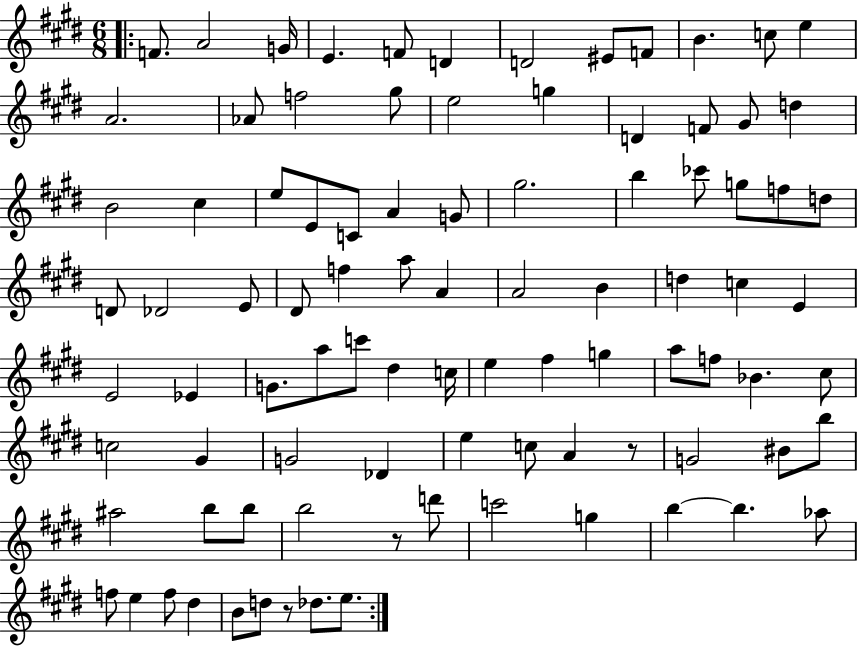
{
  \clef treble
  \numericTimeSignature
  \time 6/8
  \key e \major
  \repeat volta 2 { \bar ".|:" f'8. a'2 g'16 | e'4. f'8 d'4 | d'2 eis'8 f'8 | b'4. c''8 e''4 | \break a'2. | aes'8 f''2 gis''8 | e''2 g''4 | d'4 f'8 gis'8 d''4 | \break b'2 cis''4 | e''8 e'8 c'8 a'4 g'8 | gis''2. | b''4 ces'''8 g''8 f''8 d''8 | \break d'8 des'2 e'8 | dis'8 f''4 a''8 a'4 | a'2 b'4 | d''4 c''4 e'4 | \break e'2 ees'4 | g'8. a''8 c'''8 dis''4 c''16 | e''4 fis''4 g''4 | a''8 f''8 bes'4. cis''8 | \break c''2 gis'4 | g'2 des'4 | e''4 c''8 a'4 r8 | g'2 bis'8 b''8 | \break ais''2 b''8 b''8 | b''2 r8 d'''8 | c'''2 g''4 | b''4~ b''4. aes''8 | \break f''8 e''4 f''8 dis''4 | b'8 d''8 r8 des''8. e''8. | }
}